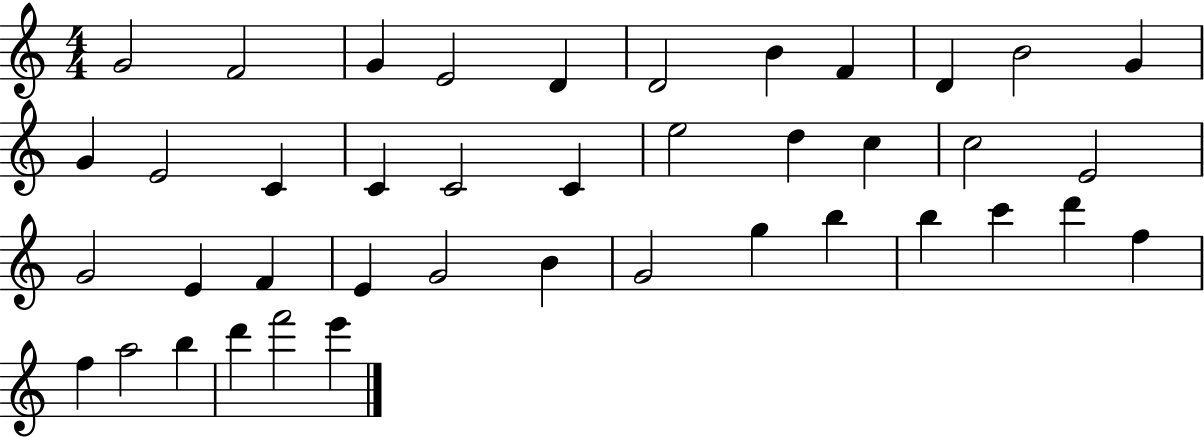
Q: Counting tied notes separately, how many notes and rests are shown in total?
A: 41